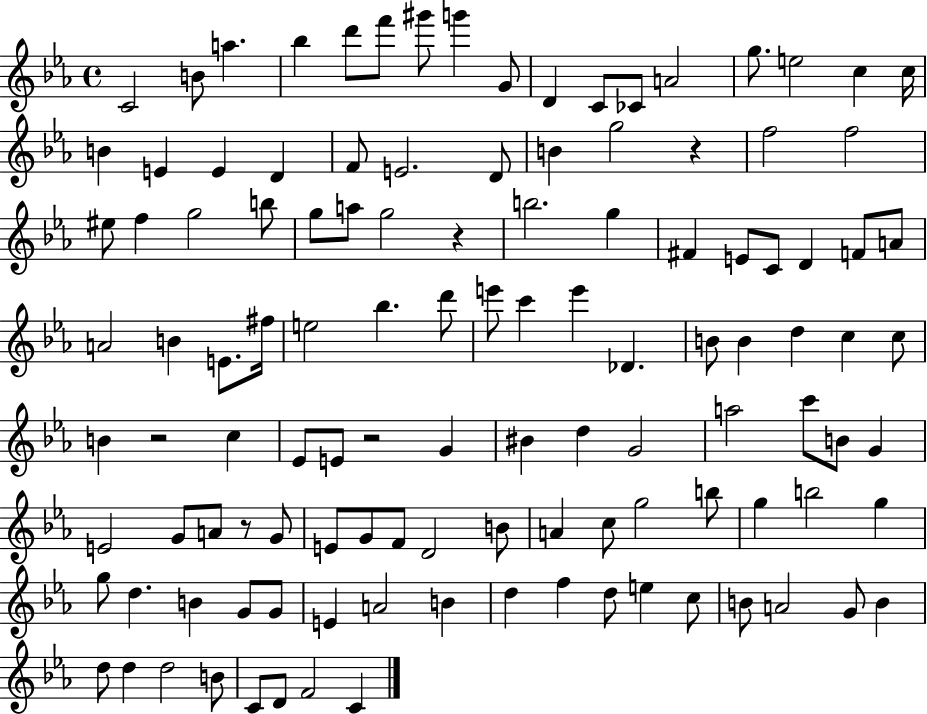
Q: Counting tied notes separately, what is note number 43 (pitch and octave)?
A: A4